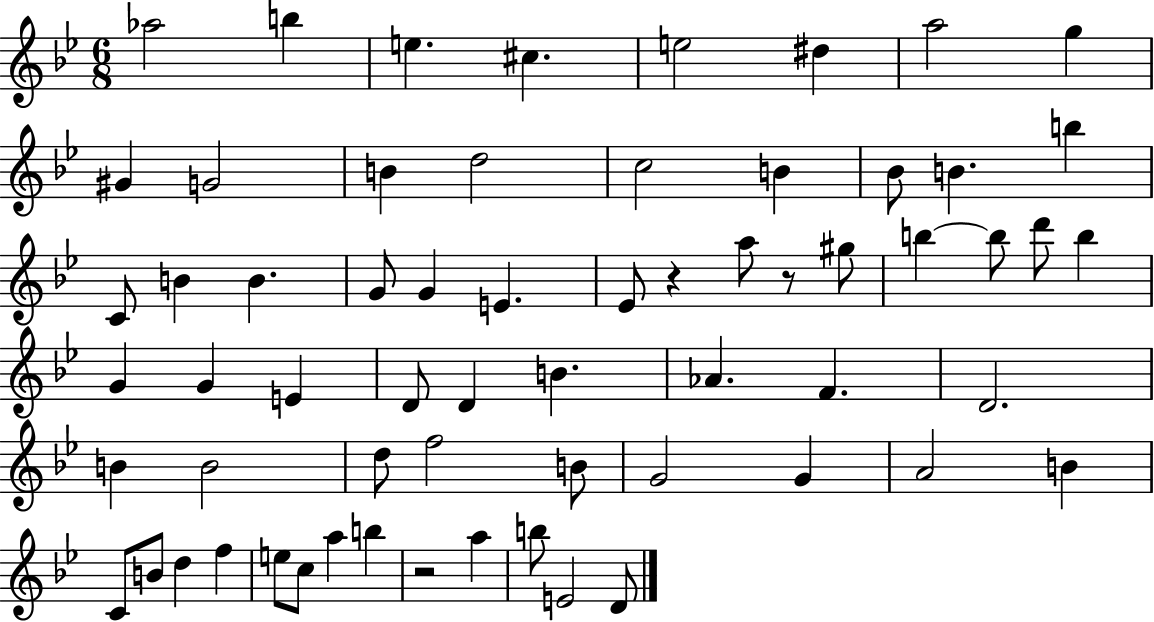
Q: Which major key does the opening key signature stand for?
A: Bb major